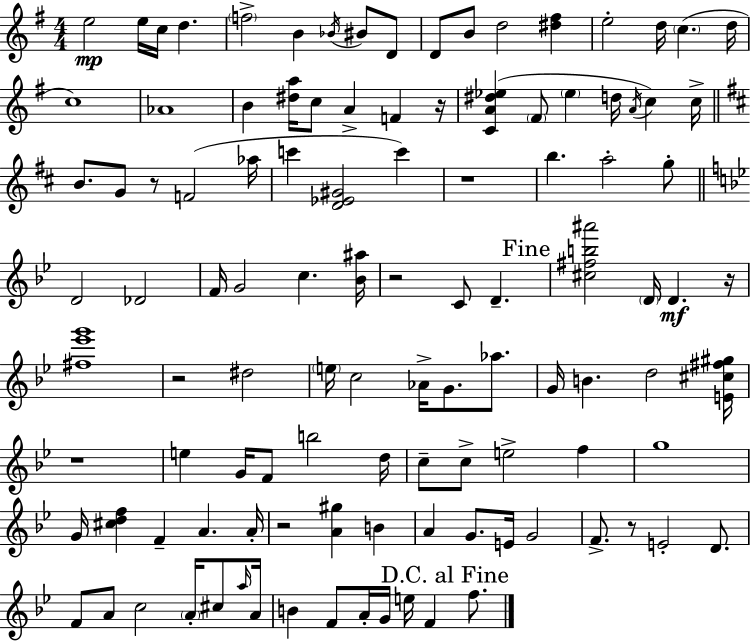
X:1
T:
M:4/4
L:1/8
K:G
!mp!e4 e/2 c/2 d3 | !accent!=f4 B2 {/_B/2} ^B D | D B d4 [^df]2 | .e4 d/2 (c3 d/2 |
c8) | _A8 | B2 [^da]/2 c !accent!A2 =F2 z/2 | ([CA^d_e]2 F _e2 =d/2 {/A/2} c2) !accent!c/2 ||
K:D
B3/2 G z (=F4 _a/2 | =c'2 [D_E^G]4 =c'2) | z8 | b3 .a4 .g ||
K:Gm
D4 _D4 | F/2 G4 c3 [B^a]/2 | z4 C !tenuto!D3 "^Fine"| [^c^f=b^a']4 D/2 !mf!D3 z/2 |
[^fe'g']8 | z4 ^d4 | =e/2 c4 !accent!_A/2 G3/2 _a3/2 | G/2 =B3 d4 [=E^c^f^g]/2 |
z8 | =e2 G/2 F =b4 d/2 | !tenuto!c !accent!c !accent!=e4 f2 | g8 |
G/2 [^cdf]2 !tenuto!F2 A3 .A/2 | z4 [A^g]2 =B2 | A2 G3/2 =E/2 G4 | !accent!F3/2 z .=E4 D3/2 |
F A c4 .A/2 ^c {a/2} A/2 | =B2 F .A/2 G/2 =e/2 F2 f3/2 "^D.C. al Fine"|]